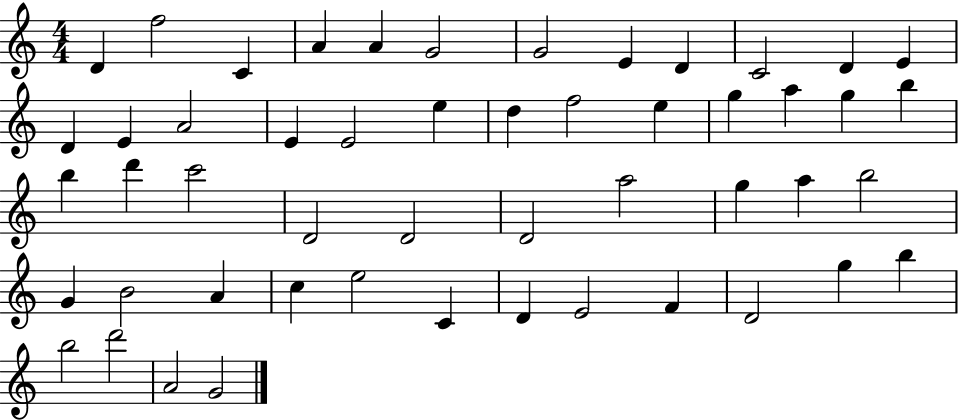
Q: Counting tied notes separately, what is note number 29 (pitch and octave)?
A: D4